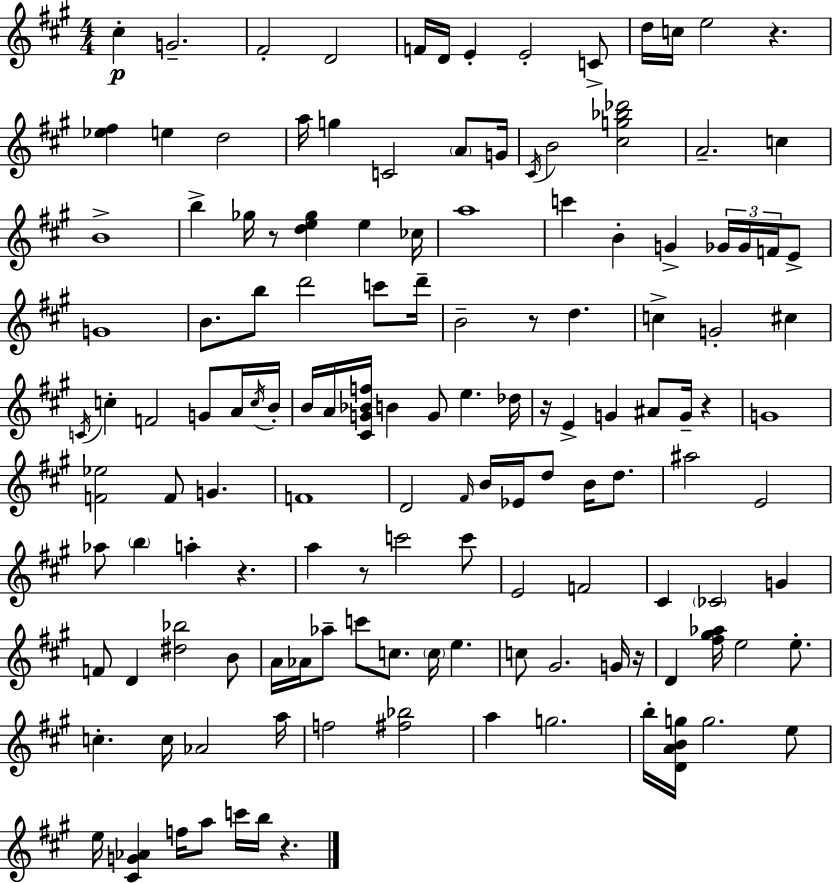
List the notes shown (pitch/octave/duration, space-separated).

C#5/q G4/h. F#4/h D4/h F4/s D4/s E4/q E4/h C4/e D5/s C5/s E5/h R/q. [Eb5,F#5]/q E5/q D5/h A5/s G5/q C4/h A4/e G4/s {C#4/s} B4/h [C#5,G5,Bb5,Db6]/h A4/h. C5/q B4/w B5/q Gb5/s R/e [D5,E5,Gb5]/q E5/q Cb5/s A5/w C6/q B4/q G4/q 3(Gb4/s Gb4/s F4/s) E4/e G4/w B4/e. B5/e D6/h C6/e D6/s B4/h R/e D5/q. C5/q G4/h C#5/q {C4/s} C5/q F4/h G4/e A4/s {C5/s} B4/s B4/s A4/s [C#4,G4,Bb4,F5]/s B4/q G4/e E5/q. Db5/s R/s E4/q G4/q A#4/e G4/s R/q G4/w [F4,Eb5]/h F4/e G4/q. F4/w D4/h {F#4/s} B4/s Eb4/s D5/e B4/s D5/e. A#5/h E4/h Ab5/e B5/q A5/q R/q. A5/q R/e C6/h C6/e E4/h F4/h C#4/q Cb4/h G4/q F4/e D4/q [D#5,Bb5]/h B4/e A4/s Ab4/s Ab5/e C6/e C5/e. C5/s E5/q. C5/e G#4/h. G4/s R/s D4/q [F#5,G#5,Ab5]/s E5/h E5/e. C5/q. C5/s Ab4/h A5/s F5/h [F#5,Bb5]/h A5/q G5/h. B5/s [D4,A4,B4,G5]/s G5/h. E5/e E5/s [C#4,G4,Ab4]/q F5/s A5/e C6/s B5/s R/q.